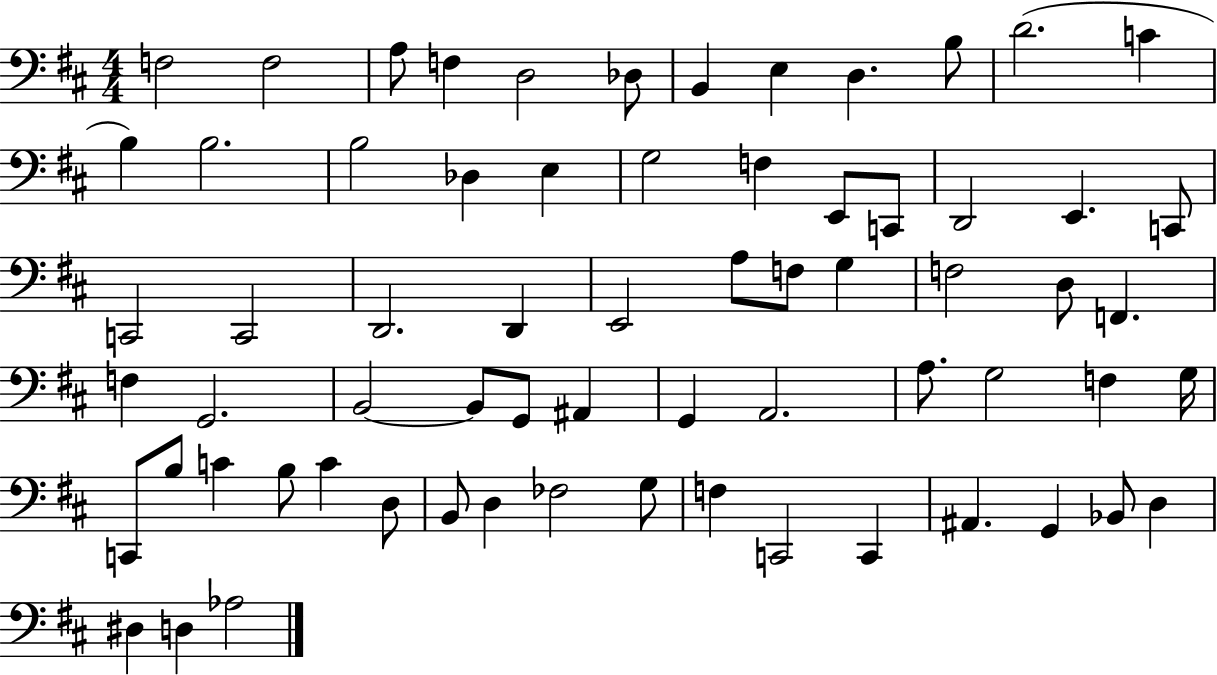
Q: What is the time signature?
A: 4/4